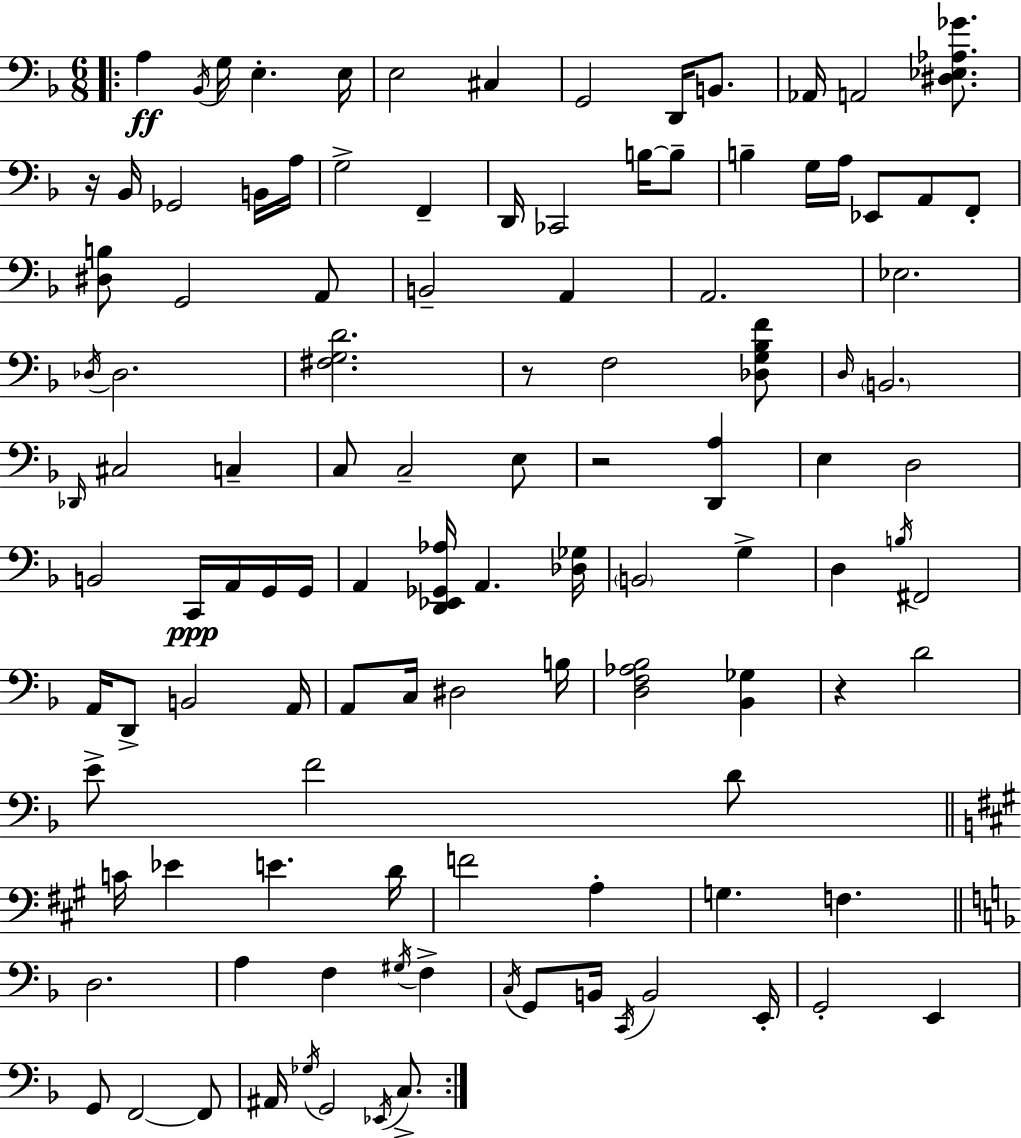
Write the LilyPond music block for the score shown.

{
  \clef bass
  \numericTimeSignature
  \time 6/8
  \key f \major
  \repeat volta 2 { \bar ".|:" a4\ff \acciaccatura { bes,16 } g16 e4.-. e16 | e2 cis4 | g,2 d,16 b,8. | aes,16 a,2 <dis ees aes ges'>8. | \break r16 bes,16 ges,2 b,16 a16 | g2-> f,4-- | d,16 ces,2 b16~ b8-- | b4-- g16 a16 ees,8 a,8 f,8-. | \break <dis b>8 g,2 a,8 | b,2-- a,4 | a,2. | ees2. | \break \acciaccatura { des16 } des2. | <fis g d'>2. | r8 f2 <des g bes f'>8 | \grace { d16 } \parenthesize b,2. | \break \grace { des,16 } cis2 c4-- | c8 c2-- e8 | r2 <d, a>4 | e4 d2 | \break b,2 c,16\ppp a,16 g,16 g,16 | a,4 <d, ees, ges, aes>16 a,4. <des ges>16 | \parenthesize b,2 g4-> | d4 \acciaccatura { b16 } fis,2 | \break a,16 d,8-> b,2 a,16 | a,8 c16 dis2 b16 | <d f aes bes>2 <bes, ges>4 | r4 d'2 | \break e'8-> f'2 d'8 | \bar "||" \break \key a \major c'16 ees'4 e'4. d'16 | f'2 a4-. | g4. f4. | \bar "||" \break \key d \minor d2. | a4 f4 \acciaccatura { gis16 } f4-> | \acciaccatura { c16 } g,8 b,16 \acciaccatura { c,16 } b,2 e,16-. | g,2-. e,4 | \break g,8 f,2~ f,8 | ais,16 \acciaccatura { ges16 } g,2 \acciaccatura { ees,16 } c8.-> | }
}